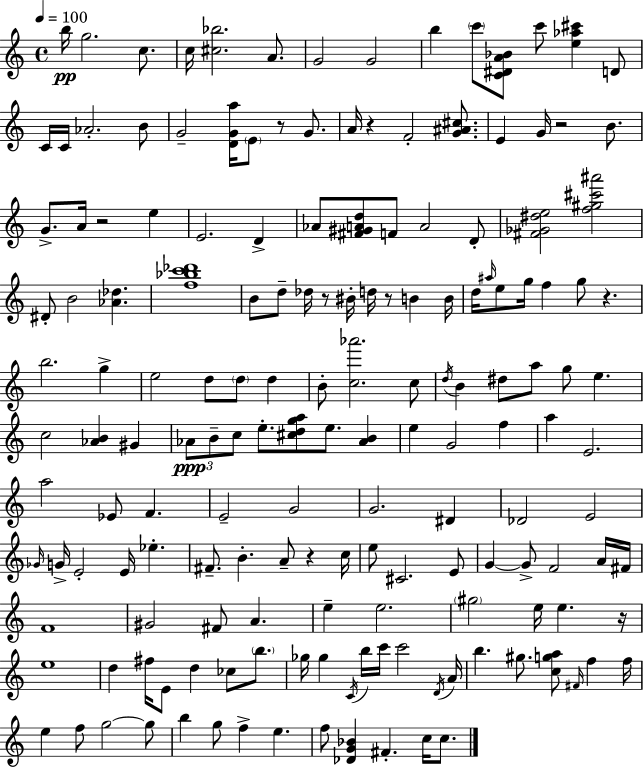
B5/s G5/h. C5/e. C5/s [C#5,Bb5]/h. A4/e. G4/h G4/h B5/q C6/e [C4,D#4,A4,Bb4]/e C6/e [E5,Ab5,C#6]/q D4/e C4/s C4/s Ab4/h. B4/e G4/h [D4,G4,A5]/s E4/e R/e G4/e. A4/s R/q F4/h [G4,A#4,C#5]/e. E4/q G4/s R/h B4/e. G4/e. A4/s R/h E5/q E4/h. D4/q Ab4/e [F#4,G#4,A4,D5]/e F4/e A4/h D4/e [F#4,Gb4,D#5,E5]/h [F5,G#5,C#6,A#6]/h D#4/e B4/h [Ab4,Db5]/q. [F5,Bb5,C6,Db6]/w B4/e D5/e Db5/s R/e B#4/s D5/s R/e B4/q B4/s D5/s {A#5/s} E5/e G5/s F5/q G5/e R/q. B5/h. G5/q E5/h D5/e D5/e D5/q B4/e [C5,Ab6]/h. C5/e {D5/s} B4/q D#5/e A5/e G5/e E5/q. C5/h [Ab4,B4]/q G#4/q 3(Ab4/e B4/e C5/e) E5/e. [C#5,D5,G5,A5]/e E5/e. [Ab4,B4]/q E5/q G4/h F5/q A5/q E4/h. A5/h Eb4/e F4/q. E4/h G4/h G4/h. D#4/q Db4/h E4/h {Gb4/s} G4/s E4/h E4/s Eb5/q. F#4/e. B4/q. A4/e R/q C5/s E5/e C#4/h. E4/e G4/q G4/e F4/h A4/s F#4/s F4/w G#4/h F#4/e A4/q. E5/q E5/h. G#5/h E5/s E5/q. R/s E5/w D5/q F#5/s E4/e D5/q Cb5/e B5/e. Gb5/s Gb5/q {C4/s} B5/s C6/s C6/h {D4/s} A4/s B5/q. G#5/e. [C5,G5,A5]/e {F#4/s} F5/q F5/s E5/q F5/e G5/h G5/e B5/q G5/e F5/q E5/q. F5/e [Db4,G4,Bb4]/q F#4/q. C5/s C5/e.